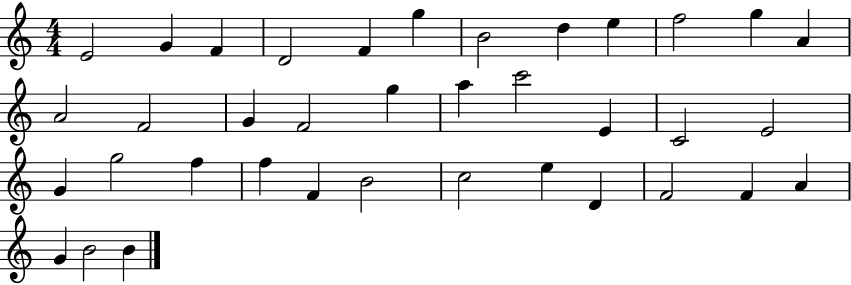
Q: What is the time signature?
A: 4/4